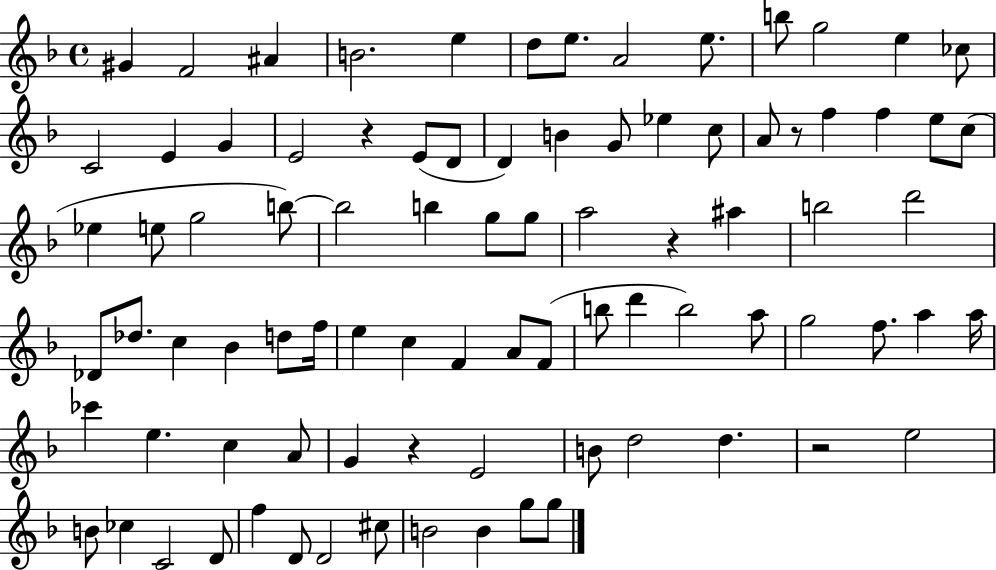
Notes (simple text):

G#4/q F4/h A#4/q B4/h. E5/q D5/e E5/e. A4/h E5/e. B5/e G5/h E5/q Cb5/e C4/h E4/q G4/q E4/h R/q E4/e D4/e D4/q B4/q G4/e Eb5/q C5/e A4/e R/e F5/q F5/q E5/e C5/e Eb5/q E5/e G5/h B5/e B5/h B5/q G5/e G5/e A5/h R/q A#5/q B5/h D6/h Db4/e Db5/e. C5/q Bb4/q D5/e F5/s E5/q C5/q F4/q A4/e F4/e B5/e D6/q B5/h A5/e G5/h F5/e. A5/q A5/s Cb6/q E5/q. C5/q A4/e G4/q R/q E4/h B4/e D5/h D5/q. R/h E5/h B4/e Cb5/q C4/h D4/e F5/q D4/e D4/h C#5/e B4/h B4/q G5/e G5/e